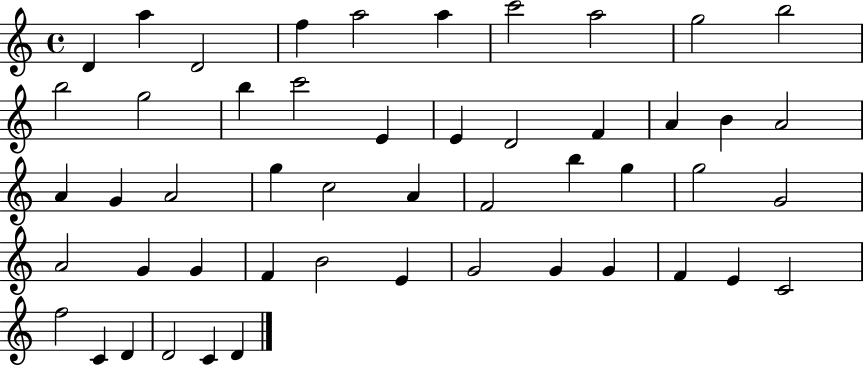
{
  \clef treble
  \time 4/4
  \defaultTimeSignature
  \key c \major
  d'4 a''4 d'2 | f''4 a''2 a''4 | c'''2 a''2 | g''2 b''2 | \break b''2 g''2 | b''4 c'''2 e'4 | e'4 d'2 f'4 | a'4 b'4 a'2 | \break a'4 g'4 a'2 | g''4 c''2 a'4 | f'2 b''4 g''4 | g''2 g'2 | \break a'2 g'4 g'4 | f'4 b'2 e'4 | g'2 g'4 g'4 | f'4 e'4 c'2 | \break f''2 c'4 d'4 | d'2 c'4 d'4 | \bar "|."
}